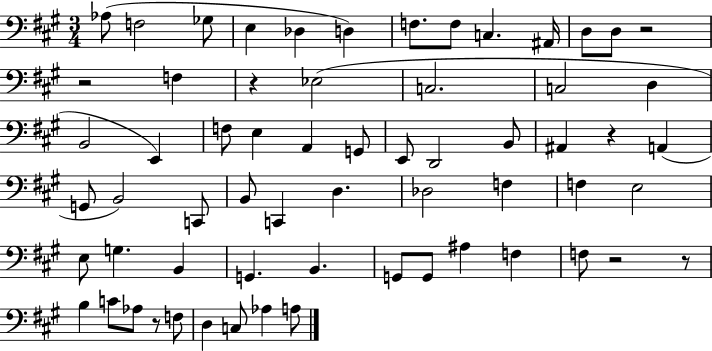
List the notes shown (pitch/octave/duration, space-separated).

Ab3/e F3/h Gb3/e E3/q Db3/q D3/q F3/e. F3/e C3/q. A#2/s D3/e D3/e R/h R/h F3/q R/q Eb3/h C3/h. C3/h D3/q B2/h E2/q F3/e E3/q A2/q G2/e E2/e D2/h B2/e A#2/q R/q A2/q G2/e B2/h C2/e B2/e C2/q D3/q. Db3/h F3/q F3/q E3/h E3/e G3/q. B2/q G2/q. B2/q. G2/e G2/e A#3/q F3/q F3/e R/h R/e B3/q C4/e Ab3/e R/e F3/e D3/q C3/e Ab3/q A3/e